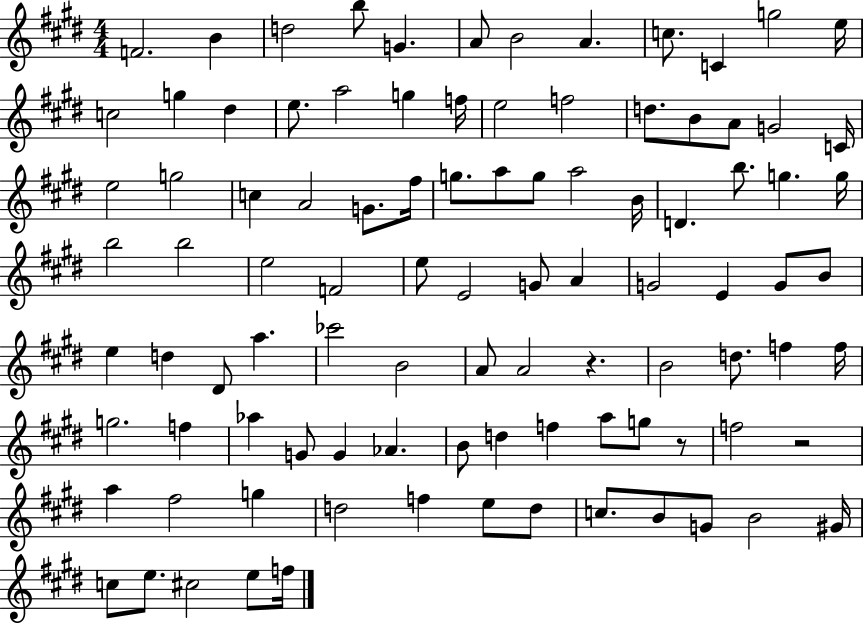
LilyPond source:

{
  \clef treble
  \numericTimeSignature
  \time 4/4
  \key e \major
  f'2. b'4 | d''2 b''8 g'4. | a'8 b'2 a'4. | c''8. c'4 g''2 e''16 | \break c''2 g''4 dis''4 | e''8. a''2 g''4 f''16 | e''2 f''2 | d''8. b'8 a'8 g'2 c'16 | \break e''2 g''2 | c''4 a'2 g'8. fis''16 | g''8. a''8 g''8 a''2 b'16 | d'4. b''8. g''4. g''16 | \break b''2 b''2 | e''2 f'2 | e''8 e'2 g'8 a'4 | g'2 e'4 g'8 b'8 | \break e''4 d''4 dis'8 a''4. | ces'''2 b'2 | a'8 a'2 r4. | b'2 d''8. f''4 f''16 | \break g''2. f''4 | aes''4 g'8 g'4 aes'4. | b'8 d''4 f''4 a''8 g''8 r8 | f''2 r2 | \break a''4 fis''2 g''4 | d''2 f''4 e''8 d''8 | c''8. b'8 g'8 b'2 gis'16 | c''8 e''8. cis''2 e''8 f''16 | \break \bar "|."
}